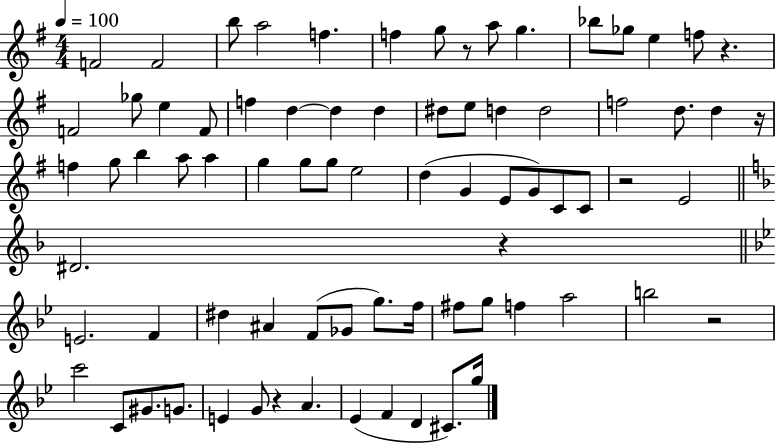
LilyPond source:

{
  \clef treble
  \numericTimeSignature
  \time 4/4
  \key g \major
  \tempo 4 = 100
  f'2 f'2 | b''8 a''2 f''4. | f''4 g''8 r8 a''8 g''4. | bes''8 ges''8 e''4 f''8 r4. | \break f'2 ges''8 e''4 f'8 | f''4 d''4~ d''4 d''4 | dis''8 e''8 d''4 d''2 | f''2 d''8. d''4 r16 | \break f''4 g''8 b''4 a''8 a''4 | g''4 g''8 g''8 e''2 | d''4( g'4 e'8 g'8) c'8 c'8 | r2 e'2 | \break \bar "||" \break \key d \minor dis'2. r4 | \bar "||" \break \key g \minor e'2. f'4 | dis''4 ais'4 f'8( ges'8 g''8.) f''16 | fis''8 g''8 f''4 a''2 | b''2 r2 | \break c'''2 c'8 gis'8. g'8. | e'4 g'8 r4 a'4. | ees'4( f'4 d'4 cis'8.) g''16 | \bar "|."
}